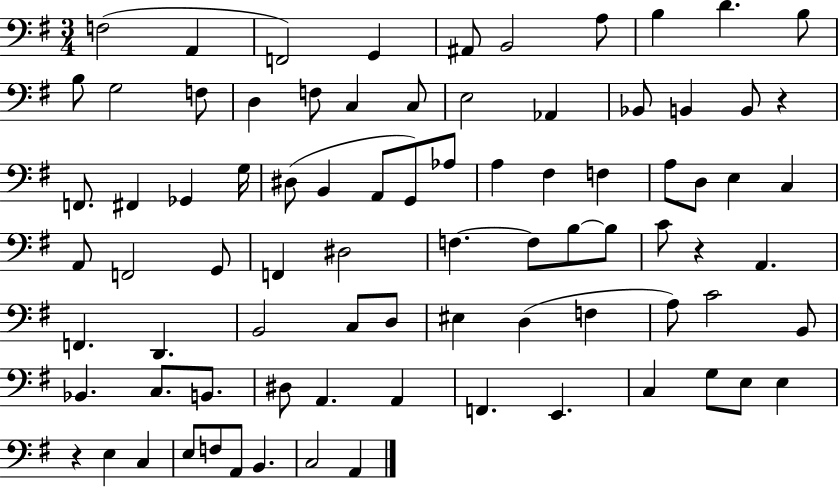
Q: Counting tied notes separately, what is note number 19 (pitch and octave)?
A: Ab2